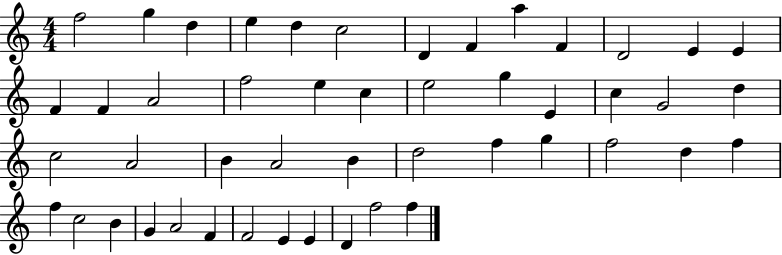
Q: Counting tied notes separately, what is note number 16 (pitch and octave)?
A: A4